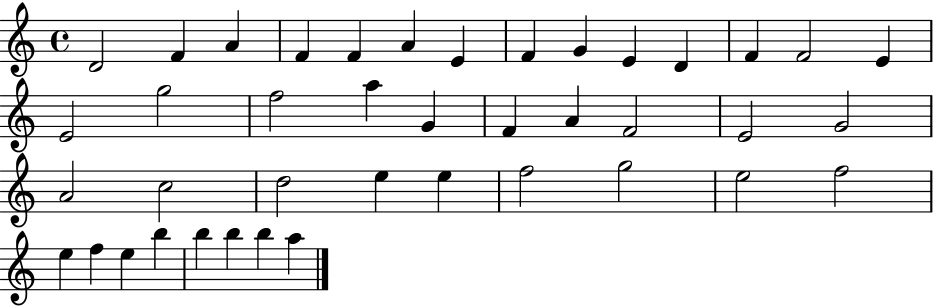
D4/h F4/q A4/q F4/q F4/q A4/q E4/q F4/q G4/q E4/q D4/q F4/q F4/h E4/q E4/h G5/h F5/h A5/q G4/q F4/q A4/q F4/h E4/h G4/h A4/h C5/h D5/h E5/q E5/q F5/h G5/h E5/h F5/h E5/q F5/q E5/q B5/q B5/q B5/q B5/q A5/q